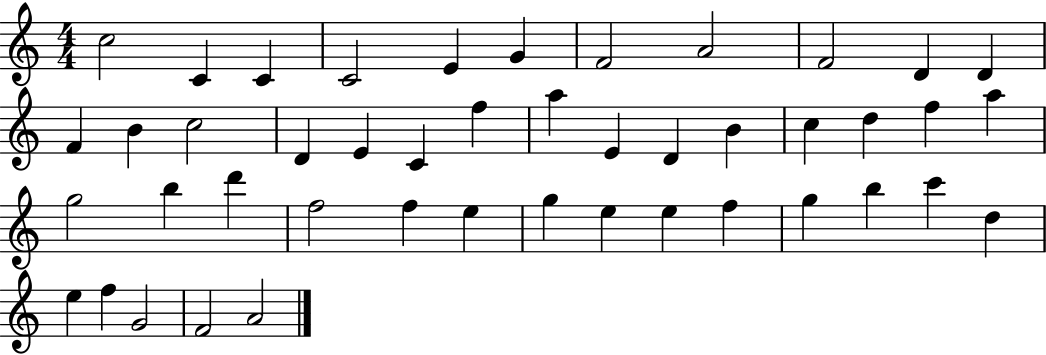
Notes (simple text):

C5/h C4/q C4/q C4/h E4/q G4/q F4/h A4/h F4/h D4/q D4/q F4/q B4/q C5/h D4/q E4/q C4/q F5/q A5/q E4/q D4/q B4/q C5/q D5/q F5/q A5/q G5/h B5/q D6/q F5/h F5/q E5/q G5/q E5/q E5/q F5/q G5/q B5/q C6/q D5/q E5/q F5/q G4/h F4/h A4/h